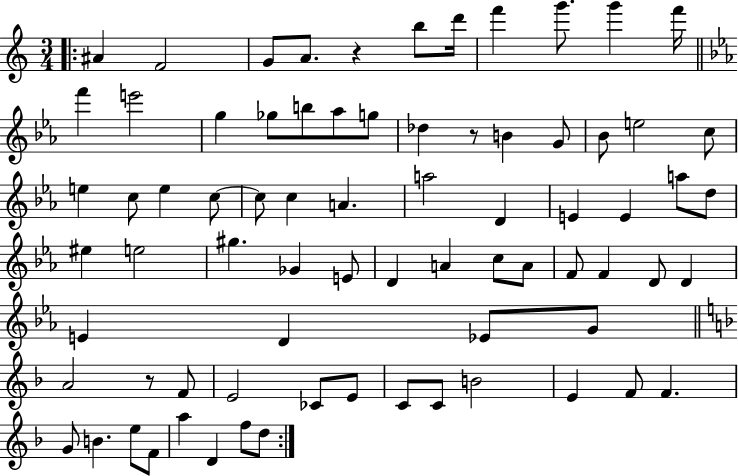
A#4/q F4/h G4/e A4/e. R/q B5/e D6/s F6/q G6/e. G6/q F6/s F6/q E6/h G5/q Gb5/e B5/e Ab5/e G5/e Db5/q R/e B4/q G4/e Bb4/e E5/h C5/e E5/q C5/e E5/q C5/e C5/e C5/q A4/q. A5/h D4/q E4/q E4/q A5/e D5/e E#5/q E5/h G#5/q. Gb4/q E4/e D4/q A4/q C5/e A4/e F4/e F4/q D4/e D4/q E4/q D4/q Eb4/e G4/e A4/h R/e F4/e E4/h Cb4/e E4/e C4/e C4/e B4/h E4/q F4/e F4/q. G4/e B4/q. E5/e F4/e A5/q D4/q F5/e D5/e